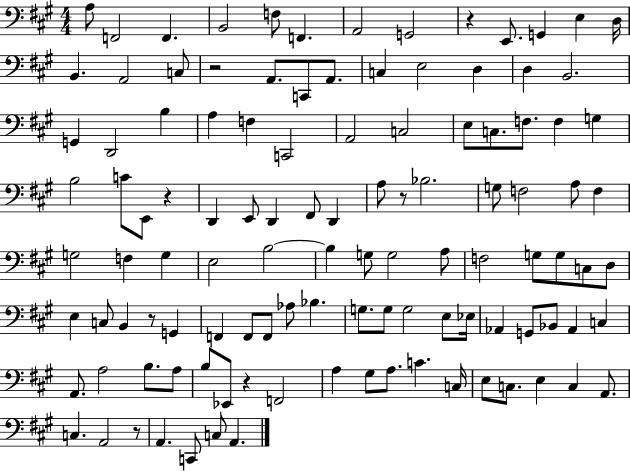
A3/e F2/h F2/q. B2/h F3/e F2/q. A2/h G2/h R/q E2/e. G2/q E3/q D3/s B2/q. A2/h C3/e R/h A2/e. C2/e A2/e. C3/q E3/h D3/q D3/q B2/h. G2/q D2/h B3/q A3/q F3/q C2/h A2/h C3/h E3/e C3/e. F3/e. F3/q G3/q B3/h C4/e E2/e R/q D2/q E2/e D2/q F#2/e D2/q A3/e R/e Bb3/h. G3/e F3/h A3/e F3/q G3/h F3/q G3/q E3/h B3/h B3/q G3/e G3/h A3/e F3/h G3/e G3/e C3/e D3/e E3/q C3/e B2/q R/e G2/q F2/q F2/e F2/e Ab3/e Bb3/q. G3/e. G3/e G3/h E3/e Eb3/s Ab2/q G2/e Bb2/e Ab2/q C3/q A2/e. A3/h B3/e. A3/e B3/e Eb2/e R/q F2/h A3/q G#3/e A3/e. C4/q. C3/s E3/e C3/e. E3/q C3/q A2/e. C3/q. A2/h R/e A2/q. C2/e C3/e A2/q.